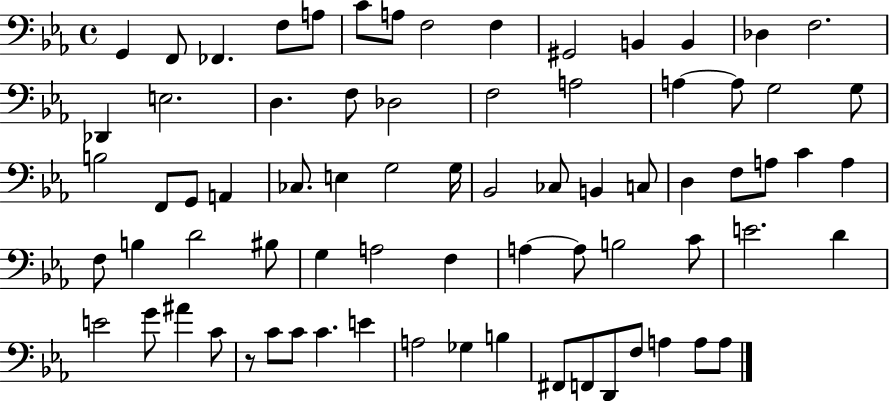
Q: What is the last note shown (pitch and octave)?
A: A3